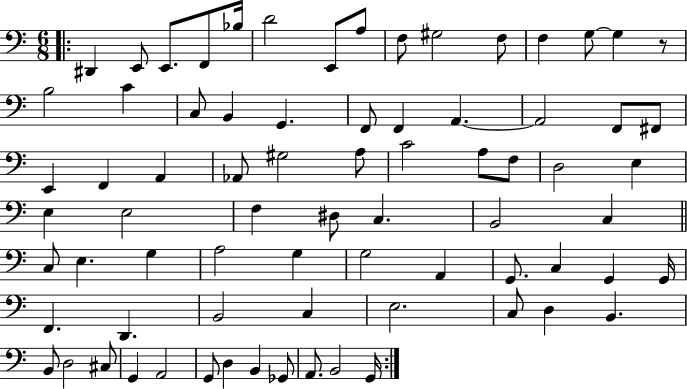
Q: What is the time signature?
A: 6/8